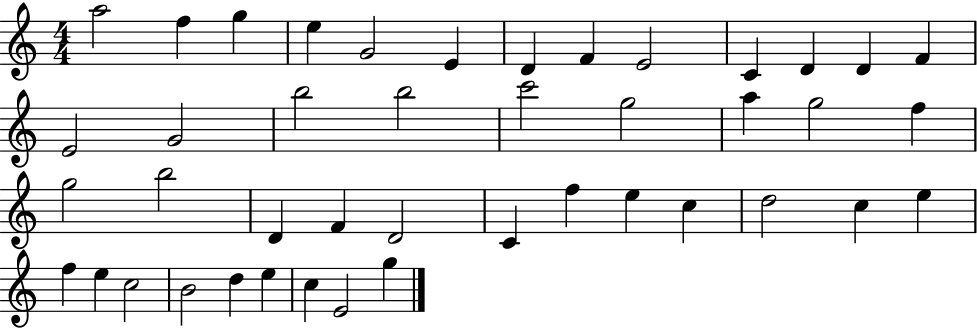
{
  \clef treble
  \numericTimeSignature
  \time 4/4
  \key c \major
  a''2 f''4 g''4 | e''4 g'2 e'4 | d'4 f'4 e'2 | c'4 d'4 d'4 f'4 | \break e'2 g'2 | b''2 b''2 | c'''2 g''2 | a''4 g''2 f''4 | \break g''2 b''2 | d'4 f'4 d'2 | c'4 f''4 e''4 c''4 | d''2 c''4 e''4 | \break f''4 e''4 c''2 | b'2 d''4 e''4 | c''4 e'2 g''4 | \bar "|."
}